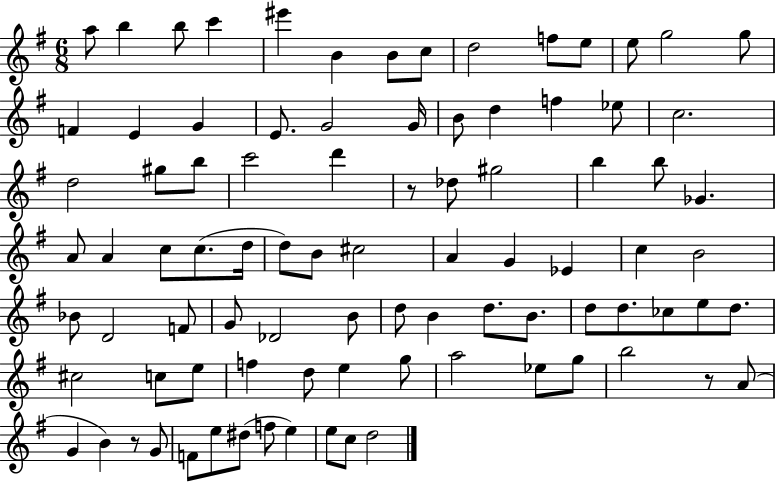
X:1
T:
M:6/8
L:1/8
K:G
a b2 b c'2 | ^e'2 B2 B c | d4 =f e | e g4 g |
=F2 E2 G2 | E3/2 G4 G/2 | B d2 =f2 _e | c6 |
d4 ^g b | c'4 d'2 | z _d ^g4 | b2 b _G3 |
A A2 c (c3/2 d/2 | d) B ^c4 | A2 G2 _E2 | c2 B4 |
_B D4 =F | G _D4 B | d B2 d3/2 B3/2 | d d3/2 _c e d3/2 |
^c4 =c e | =f2 d e2 g | a4 _e g | b4 z (A |
G2 B2) z G | =F e (^d =f e2) | e c d4 |]